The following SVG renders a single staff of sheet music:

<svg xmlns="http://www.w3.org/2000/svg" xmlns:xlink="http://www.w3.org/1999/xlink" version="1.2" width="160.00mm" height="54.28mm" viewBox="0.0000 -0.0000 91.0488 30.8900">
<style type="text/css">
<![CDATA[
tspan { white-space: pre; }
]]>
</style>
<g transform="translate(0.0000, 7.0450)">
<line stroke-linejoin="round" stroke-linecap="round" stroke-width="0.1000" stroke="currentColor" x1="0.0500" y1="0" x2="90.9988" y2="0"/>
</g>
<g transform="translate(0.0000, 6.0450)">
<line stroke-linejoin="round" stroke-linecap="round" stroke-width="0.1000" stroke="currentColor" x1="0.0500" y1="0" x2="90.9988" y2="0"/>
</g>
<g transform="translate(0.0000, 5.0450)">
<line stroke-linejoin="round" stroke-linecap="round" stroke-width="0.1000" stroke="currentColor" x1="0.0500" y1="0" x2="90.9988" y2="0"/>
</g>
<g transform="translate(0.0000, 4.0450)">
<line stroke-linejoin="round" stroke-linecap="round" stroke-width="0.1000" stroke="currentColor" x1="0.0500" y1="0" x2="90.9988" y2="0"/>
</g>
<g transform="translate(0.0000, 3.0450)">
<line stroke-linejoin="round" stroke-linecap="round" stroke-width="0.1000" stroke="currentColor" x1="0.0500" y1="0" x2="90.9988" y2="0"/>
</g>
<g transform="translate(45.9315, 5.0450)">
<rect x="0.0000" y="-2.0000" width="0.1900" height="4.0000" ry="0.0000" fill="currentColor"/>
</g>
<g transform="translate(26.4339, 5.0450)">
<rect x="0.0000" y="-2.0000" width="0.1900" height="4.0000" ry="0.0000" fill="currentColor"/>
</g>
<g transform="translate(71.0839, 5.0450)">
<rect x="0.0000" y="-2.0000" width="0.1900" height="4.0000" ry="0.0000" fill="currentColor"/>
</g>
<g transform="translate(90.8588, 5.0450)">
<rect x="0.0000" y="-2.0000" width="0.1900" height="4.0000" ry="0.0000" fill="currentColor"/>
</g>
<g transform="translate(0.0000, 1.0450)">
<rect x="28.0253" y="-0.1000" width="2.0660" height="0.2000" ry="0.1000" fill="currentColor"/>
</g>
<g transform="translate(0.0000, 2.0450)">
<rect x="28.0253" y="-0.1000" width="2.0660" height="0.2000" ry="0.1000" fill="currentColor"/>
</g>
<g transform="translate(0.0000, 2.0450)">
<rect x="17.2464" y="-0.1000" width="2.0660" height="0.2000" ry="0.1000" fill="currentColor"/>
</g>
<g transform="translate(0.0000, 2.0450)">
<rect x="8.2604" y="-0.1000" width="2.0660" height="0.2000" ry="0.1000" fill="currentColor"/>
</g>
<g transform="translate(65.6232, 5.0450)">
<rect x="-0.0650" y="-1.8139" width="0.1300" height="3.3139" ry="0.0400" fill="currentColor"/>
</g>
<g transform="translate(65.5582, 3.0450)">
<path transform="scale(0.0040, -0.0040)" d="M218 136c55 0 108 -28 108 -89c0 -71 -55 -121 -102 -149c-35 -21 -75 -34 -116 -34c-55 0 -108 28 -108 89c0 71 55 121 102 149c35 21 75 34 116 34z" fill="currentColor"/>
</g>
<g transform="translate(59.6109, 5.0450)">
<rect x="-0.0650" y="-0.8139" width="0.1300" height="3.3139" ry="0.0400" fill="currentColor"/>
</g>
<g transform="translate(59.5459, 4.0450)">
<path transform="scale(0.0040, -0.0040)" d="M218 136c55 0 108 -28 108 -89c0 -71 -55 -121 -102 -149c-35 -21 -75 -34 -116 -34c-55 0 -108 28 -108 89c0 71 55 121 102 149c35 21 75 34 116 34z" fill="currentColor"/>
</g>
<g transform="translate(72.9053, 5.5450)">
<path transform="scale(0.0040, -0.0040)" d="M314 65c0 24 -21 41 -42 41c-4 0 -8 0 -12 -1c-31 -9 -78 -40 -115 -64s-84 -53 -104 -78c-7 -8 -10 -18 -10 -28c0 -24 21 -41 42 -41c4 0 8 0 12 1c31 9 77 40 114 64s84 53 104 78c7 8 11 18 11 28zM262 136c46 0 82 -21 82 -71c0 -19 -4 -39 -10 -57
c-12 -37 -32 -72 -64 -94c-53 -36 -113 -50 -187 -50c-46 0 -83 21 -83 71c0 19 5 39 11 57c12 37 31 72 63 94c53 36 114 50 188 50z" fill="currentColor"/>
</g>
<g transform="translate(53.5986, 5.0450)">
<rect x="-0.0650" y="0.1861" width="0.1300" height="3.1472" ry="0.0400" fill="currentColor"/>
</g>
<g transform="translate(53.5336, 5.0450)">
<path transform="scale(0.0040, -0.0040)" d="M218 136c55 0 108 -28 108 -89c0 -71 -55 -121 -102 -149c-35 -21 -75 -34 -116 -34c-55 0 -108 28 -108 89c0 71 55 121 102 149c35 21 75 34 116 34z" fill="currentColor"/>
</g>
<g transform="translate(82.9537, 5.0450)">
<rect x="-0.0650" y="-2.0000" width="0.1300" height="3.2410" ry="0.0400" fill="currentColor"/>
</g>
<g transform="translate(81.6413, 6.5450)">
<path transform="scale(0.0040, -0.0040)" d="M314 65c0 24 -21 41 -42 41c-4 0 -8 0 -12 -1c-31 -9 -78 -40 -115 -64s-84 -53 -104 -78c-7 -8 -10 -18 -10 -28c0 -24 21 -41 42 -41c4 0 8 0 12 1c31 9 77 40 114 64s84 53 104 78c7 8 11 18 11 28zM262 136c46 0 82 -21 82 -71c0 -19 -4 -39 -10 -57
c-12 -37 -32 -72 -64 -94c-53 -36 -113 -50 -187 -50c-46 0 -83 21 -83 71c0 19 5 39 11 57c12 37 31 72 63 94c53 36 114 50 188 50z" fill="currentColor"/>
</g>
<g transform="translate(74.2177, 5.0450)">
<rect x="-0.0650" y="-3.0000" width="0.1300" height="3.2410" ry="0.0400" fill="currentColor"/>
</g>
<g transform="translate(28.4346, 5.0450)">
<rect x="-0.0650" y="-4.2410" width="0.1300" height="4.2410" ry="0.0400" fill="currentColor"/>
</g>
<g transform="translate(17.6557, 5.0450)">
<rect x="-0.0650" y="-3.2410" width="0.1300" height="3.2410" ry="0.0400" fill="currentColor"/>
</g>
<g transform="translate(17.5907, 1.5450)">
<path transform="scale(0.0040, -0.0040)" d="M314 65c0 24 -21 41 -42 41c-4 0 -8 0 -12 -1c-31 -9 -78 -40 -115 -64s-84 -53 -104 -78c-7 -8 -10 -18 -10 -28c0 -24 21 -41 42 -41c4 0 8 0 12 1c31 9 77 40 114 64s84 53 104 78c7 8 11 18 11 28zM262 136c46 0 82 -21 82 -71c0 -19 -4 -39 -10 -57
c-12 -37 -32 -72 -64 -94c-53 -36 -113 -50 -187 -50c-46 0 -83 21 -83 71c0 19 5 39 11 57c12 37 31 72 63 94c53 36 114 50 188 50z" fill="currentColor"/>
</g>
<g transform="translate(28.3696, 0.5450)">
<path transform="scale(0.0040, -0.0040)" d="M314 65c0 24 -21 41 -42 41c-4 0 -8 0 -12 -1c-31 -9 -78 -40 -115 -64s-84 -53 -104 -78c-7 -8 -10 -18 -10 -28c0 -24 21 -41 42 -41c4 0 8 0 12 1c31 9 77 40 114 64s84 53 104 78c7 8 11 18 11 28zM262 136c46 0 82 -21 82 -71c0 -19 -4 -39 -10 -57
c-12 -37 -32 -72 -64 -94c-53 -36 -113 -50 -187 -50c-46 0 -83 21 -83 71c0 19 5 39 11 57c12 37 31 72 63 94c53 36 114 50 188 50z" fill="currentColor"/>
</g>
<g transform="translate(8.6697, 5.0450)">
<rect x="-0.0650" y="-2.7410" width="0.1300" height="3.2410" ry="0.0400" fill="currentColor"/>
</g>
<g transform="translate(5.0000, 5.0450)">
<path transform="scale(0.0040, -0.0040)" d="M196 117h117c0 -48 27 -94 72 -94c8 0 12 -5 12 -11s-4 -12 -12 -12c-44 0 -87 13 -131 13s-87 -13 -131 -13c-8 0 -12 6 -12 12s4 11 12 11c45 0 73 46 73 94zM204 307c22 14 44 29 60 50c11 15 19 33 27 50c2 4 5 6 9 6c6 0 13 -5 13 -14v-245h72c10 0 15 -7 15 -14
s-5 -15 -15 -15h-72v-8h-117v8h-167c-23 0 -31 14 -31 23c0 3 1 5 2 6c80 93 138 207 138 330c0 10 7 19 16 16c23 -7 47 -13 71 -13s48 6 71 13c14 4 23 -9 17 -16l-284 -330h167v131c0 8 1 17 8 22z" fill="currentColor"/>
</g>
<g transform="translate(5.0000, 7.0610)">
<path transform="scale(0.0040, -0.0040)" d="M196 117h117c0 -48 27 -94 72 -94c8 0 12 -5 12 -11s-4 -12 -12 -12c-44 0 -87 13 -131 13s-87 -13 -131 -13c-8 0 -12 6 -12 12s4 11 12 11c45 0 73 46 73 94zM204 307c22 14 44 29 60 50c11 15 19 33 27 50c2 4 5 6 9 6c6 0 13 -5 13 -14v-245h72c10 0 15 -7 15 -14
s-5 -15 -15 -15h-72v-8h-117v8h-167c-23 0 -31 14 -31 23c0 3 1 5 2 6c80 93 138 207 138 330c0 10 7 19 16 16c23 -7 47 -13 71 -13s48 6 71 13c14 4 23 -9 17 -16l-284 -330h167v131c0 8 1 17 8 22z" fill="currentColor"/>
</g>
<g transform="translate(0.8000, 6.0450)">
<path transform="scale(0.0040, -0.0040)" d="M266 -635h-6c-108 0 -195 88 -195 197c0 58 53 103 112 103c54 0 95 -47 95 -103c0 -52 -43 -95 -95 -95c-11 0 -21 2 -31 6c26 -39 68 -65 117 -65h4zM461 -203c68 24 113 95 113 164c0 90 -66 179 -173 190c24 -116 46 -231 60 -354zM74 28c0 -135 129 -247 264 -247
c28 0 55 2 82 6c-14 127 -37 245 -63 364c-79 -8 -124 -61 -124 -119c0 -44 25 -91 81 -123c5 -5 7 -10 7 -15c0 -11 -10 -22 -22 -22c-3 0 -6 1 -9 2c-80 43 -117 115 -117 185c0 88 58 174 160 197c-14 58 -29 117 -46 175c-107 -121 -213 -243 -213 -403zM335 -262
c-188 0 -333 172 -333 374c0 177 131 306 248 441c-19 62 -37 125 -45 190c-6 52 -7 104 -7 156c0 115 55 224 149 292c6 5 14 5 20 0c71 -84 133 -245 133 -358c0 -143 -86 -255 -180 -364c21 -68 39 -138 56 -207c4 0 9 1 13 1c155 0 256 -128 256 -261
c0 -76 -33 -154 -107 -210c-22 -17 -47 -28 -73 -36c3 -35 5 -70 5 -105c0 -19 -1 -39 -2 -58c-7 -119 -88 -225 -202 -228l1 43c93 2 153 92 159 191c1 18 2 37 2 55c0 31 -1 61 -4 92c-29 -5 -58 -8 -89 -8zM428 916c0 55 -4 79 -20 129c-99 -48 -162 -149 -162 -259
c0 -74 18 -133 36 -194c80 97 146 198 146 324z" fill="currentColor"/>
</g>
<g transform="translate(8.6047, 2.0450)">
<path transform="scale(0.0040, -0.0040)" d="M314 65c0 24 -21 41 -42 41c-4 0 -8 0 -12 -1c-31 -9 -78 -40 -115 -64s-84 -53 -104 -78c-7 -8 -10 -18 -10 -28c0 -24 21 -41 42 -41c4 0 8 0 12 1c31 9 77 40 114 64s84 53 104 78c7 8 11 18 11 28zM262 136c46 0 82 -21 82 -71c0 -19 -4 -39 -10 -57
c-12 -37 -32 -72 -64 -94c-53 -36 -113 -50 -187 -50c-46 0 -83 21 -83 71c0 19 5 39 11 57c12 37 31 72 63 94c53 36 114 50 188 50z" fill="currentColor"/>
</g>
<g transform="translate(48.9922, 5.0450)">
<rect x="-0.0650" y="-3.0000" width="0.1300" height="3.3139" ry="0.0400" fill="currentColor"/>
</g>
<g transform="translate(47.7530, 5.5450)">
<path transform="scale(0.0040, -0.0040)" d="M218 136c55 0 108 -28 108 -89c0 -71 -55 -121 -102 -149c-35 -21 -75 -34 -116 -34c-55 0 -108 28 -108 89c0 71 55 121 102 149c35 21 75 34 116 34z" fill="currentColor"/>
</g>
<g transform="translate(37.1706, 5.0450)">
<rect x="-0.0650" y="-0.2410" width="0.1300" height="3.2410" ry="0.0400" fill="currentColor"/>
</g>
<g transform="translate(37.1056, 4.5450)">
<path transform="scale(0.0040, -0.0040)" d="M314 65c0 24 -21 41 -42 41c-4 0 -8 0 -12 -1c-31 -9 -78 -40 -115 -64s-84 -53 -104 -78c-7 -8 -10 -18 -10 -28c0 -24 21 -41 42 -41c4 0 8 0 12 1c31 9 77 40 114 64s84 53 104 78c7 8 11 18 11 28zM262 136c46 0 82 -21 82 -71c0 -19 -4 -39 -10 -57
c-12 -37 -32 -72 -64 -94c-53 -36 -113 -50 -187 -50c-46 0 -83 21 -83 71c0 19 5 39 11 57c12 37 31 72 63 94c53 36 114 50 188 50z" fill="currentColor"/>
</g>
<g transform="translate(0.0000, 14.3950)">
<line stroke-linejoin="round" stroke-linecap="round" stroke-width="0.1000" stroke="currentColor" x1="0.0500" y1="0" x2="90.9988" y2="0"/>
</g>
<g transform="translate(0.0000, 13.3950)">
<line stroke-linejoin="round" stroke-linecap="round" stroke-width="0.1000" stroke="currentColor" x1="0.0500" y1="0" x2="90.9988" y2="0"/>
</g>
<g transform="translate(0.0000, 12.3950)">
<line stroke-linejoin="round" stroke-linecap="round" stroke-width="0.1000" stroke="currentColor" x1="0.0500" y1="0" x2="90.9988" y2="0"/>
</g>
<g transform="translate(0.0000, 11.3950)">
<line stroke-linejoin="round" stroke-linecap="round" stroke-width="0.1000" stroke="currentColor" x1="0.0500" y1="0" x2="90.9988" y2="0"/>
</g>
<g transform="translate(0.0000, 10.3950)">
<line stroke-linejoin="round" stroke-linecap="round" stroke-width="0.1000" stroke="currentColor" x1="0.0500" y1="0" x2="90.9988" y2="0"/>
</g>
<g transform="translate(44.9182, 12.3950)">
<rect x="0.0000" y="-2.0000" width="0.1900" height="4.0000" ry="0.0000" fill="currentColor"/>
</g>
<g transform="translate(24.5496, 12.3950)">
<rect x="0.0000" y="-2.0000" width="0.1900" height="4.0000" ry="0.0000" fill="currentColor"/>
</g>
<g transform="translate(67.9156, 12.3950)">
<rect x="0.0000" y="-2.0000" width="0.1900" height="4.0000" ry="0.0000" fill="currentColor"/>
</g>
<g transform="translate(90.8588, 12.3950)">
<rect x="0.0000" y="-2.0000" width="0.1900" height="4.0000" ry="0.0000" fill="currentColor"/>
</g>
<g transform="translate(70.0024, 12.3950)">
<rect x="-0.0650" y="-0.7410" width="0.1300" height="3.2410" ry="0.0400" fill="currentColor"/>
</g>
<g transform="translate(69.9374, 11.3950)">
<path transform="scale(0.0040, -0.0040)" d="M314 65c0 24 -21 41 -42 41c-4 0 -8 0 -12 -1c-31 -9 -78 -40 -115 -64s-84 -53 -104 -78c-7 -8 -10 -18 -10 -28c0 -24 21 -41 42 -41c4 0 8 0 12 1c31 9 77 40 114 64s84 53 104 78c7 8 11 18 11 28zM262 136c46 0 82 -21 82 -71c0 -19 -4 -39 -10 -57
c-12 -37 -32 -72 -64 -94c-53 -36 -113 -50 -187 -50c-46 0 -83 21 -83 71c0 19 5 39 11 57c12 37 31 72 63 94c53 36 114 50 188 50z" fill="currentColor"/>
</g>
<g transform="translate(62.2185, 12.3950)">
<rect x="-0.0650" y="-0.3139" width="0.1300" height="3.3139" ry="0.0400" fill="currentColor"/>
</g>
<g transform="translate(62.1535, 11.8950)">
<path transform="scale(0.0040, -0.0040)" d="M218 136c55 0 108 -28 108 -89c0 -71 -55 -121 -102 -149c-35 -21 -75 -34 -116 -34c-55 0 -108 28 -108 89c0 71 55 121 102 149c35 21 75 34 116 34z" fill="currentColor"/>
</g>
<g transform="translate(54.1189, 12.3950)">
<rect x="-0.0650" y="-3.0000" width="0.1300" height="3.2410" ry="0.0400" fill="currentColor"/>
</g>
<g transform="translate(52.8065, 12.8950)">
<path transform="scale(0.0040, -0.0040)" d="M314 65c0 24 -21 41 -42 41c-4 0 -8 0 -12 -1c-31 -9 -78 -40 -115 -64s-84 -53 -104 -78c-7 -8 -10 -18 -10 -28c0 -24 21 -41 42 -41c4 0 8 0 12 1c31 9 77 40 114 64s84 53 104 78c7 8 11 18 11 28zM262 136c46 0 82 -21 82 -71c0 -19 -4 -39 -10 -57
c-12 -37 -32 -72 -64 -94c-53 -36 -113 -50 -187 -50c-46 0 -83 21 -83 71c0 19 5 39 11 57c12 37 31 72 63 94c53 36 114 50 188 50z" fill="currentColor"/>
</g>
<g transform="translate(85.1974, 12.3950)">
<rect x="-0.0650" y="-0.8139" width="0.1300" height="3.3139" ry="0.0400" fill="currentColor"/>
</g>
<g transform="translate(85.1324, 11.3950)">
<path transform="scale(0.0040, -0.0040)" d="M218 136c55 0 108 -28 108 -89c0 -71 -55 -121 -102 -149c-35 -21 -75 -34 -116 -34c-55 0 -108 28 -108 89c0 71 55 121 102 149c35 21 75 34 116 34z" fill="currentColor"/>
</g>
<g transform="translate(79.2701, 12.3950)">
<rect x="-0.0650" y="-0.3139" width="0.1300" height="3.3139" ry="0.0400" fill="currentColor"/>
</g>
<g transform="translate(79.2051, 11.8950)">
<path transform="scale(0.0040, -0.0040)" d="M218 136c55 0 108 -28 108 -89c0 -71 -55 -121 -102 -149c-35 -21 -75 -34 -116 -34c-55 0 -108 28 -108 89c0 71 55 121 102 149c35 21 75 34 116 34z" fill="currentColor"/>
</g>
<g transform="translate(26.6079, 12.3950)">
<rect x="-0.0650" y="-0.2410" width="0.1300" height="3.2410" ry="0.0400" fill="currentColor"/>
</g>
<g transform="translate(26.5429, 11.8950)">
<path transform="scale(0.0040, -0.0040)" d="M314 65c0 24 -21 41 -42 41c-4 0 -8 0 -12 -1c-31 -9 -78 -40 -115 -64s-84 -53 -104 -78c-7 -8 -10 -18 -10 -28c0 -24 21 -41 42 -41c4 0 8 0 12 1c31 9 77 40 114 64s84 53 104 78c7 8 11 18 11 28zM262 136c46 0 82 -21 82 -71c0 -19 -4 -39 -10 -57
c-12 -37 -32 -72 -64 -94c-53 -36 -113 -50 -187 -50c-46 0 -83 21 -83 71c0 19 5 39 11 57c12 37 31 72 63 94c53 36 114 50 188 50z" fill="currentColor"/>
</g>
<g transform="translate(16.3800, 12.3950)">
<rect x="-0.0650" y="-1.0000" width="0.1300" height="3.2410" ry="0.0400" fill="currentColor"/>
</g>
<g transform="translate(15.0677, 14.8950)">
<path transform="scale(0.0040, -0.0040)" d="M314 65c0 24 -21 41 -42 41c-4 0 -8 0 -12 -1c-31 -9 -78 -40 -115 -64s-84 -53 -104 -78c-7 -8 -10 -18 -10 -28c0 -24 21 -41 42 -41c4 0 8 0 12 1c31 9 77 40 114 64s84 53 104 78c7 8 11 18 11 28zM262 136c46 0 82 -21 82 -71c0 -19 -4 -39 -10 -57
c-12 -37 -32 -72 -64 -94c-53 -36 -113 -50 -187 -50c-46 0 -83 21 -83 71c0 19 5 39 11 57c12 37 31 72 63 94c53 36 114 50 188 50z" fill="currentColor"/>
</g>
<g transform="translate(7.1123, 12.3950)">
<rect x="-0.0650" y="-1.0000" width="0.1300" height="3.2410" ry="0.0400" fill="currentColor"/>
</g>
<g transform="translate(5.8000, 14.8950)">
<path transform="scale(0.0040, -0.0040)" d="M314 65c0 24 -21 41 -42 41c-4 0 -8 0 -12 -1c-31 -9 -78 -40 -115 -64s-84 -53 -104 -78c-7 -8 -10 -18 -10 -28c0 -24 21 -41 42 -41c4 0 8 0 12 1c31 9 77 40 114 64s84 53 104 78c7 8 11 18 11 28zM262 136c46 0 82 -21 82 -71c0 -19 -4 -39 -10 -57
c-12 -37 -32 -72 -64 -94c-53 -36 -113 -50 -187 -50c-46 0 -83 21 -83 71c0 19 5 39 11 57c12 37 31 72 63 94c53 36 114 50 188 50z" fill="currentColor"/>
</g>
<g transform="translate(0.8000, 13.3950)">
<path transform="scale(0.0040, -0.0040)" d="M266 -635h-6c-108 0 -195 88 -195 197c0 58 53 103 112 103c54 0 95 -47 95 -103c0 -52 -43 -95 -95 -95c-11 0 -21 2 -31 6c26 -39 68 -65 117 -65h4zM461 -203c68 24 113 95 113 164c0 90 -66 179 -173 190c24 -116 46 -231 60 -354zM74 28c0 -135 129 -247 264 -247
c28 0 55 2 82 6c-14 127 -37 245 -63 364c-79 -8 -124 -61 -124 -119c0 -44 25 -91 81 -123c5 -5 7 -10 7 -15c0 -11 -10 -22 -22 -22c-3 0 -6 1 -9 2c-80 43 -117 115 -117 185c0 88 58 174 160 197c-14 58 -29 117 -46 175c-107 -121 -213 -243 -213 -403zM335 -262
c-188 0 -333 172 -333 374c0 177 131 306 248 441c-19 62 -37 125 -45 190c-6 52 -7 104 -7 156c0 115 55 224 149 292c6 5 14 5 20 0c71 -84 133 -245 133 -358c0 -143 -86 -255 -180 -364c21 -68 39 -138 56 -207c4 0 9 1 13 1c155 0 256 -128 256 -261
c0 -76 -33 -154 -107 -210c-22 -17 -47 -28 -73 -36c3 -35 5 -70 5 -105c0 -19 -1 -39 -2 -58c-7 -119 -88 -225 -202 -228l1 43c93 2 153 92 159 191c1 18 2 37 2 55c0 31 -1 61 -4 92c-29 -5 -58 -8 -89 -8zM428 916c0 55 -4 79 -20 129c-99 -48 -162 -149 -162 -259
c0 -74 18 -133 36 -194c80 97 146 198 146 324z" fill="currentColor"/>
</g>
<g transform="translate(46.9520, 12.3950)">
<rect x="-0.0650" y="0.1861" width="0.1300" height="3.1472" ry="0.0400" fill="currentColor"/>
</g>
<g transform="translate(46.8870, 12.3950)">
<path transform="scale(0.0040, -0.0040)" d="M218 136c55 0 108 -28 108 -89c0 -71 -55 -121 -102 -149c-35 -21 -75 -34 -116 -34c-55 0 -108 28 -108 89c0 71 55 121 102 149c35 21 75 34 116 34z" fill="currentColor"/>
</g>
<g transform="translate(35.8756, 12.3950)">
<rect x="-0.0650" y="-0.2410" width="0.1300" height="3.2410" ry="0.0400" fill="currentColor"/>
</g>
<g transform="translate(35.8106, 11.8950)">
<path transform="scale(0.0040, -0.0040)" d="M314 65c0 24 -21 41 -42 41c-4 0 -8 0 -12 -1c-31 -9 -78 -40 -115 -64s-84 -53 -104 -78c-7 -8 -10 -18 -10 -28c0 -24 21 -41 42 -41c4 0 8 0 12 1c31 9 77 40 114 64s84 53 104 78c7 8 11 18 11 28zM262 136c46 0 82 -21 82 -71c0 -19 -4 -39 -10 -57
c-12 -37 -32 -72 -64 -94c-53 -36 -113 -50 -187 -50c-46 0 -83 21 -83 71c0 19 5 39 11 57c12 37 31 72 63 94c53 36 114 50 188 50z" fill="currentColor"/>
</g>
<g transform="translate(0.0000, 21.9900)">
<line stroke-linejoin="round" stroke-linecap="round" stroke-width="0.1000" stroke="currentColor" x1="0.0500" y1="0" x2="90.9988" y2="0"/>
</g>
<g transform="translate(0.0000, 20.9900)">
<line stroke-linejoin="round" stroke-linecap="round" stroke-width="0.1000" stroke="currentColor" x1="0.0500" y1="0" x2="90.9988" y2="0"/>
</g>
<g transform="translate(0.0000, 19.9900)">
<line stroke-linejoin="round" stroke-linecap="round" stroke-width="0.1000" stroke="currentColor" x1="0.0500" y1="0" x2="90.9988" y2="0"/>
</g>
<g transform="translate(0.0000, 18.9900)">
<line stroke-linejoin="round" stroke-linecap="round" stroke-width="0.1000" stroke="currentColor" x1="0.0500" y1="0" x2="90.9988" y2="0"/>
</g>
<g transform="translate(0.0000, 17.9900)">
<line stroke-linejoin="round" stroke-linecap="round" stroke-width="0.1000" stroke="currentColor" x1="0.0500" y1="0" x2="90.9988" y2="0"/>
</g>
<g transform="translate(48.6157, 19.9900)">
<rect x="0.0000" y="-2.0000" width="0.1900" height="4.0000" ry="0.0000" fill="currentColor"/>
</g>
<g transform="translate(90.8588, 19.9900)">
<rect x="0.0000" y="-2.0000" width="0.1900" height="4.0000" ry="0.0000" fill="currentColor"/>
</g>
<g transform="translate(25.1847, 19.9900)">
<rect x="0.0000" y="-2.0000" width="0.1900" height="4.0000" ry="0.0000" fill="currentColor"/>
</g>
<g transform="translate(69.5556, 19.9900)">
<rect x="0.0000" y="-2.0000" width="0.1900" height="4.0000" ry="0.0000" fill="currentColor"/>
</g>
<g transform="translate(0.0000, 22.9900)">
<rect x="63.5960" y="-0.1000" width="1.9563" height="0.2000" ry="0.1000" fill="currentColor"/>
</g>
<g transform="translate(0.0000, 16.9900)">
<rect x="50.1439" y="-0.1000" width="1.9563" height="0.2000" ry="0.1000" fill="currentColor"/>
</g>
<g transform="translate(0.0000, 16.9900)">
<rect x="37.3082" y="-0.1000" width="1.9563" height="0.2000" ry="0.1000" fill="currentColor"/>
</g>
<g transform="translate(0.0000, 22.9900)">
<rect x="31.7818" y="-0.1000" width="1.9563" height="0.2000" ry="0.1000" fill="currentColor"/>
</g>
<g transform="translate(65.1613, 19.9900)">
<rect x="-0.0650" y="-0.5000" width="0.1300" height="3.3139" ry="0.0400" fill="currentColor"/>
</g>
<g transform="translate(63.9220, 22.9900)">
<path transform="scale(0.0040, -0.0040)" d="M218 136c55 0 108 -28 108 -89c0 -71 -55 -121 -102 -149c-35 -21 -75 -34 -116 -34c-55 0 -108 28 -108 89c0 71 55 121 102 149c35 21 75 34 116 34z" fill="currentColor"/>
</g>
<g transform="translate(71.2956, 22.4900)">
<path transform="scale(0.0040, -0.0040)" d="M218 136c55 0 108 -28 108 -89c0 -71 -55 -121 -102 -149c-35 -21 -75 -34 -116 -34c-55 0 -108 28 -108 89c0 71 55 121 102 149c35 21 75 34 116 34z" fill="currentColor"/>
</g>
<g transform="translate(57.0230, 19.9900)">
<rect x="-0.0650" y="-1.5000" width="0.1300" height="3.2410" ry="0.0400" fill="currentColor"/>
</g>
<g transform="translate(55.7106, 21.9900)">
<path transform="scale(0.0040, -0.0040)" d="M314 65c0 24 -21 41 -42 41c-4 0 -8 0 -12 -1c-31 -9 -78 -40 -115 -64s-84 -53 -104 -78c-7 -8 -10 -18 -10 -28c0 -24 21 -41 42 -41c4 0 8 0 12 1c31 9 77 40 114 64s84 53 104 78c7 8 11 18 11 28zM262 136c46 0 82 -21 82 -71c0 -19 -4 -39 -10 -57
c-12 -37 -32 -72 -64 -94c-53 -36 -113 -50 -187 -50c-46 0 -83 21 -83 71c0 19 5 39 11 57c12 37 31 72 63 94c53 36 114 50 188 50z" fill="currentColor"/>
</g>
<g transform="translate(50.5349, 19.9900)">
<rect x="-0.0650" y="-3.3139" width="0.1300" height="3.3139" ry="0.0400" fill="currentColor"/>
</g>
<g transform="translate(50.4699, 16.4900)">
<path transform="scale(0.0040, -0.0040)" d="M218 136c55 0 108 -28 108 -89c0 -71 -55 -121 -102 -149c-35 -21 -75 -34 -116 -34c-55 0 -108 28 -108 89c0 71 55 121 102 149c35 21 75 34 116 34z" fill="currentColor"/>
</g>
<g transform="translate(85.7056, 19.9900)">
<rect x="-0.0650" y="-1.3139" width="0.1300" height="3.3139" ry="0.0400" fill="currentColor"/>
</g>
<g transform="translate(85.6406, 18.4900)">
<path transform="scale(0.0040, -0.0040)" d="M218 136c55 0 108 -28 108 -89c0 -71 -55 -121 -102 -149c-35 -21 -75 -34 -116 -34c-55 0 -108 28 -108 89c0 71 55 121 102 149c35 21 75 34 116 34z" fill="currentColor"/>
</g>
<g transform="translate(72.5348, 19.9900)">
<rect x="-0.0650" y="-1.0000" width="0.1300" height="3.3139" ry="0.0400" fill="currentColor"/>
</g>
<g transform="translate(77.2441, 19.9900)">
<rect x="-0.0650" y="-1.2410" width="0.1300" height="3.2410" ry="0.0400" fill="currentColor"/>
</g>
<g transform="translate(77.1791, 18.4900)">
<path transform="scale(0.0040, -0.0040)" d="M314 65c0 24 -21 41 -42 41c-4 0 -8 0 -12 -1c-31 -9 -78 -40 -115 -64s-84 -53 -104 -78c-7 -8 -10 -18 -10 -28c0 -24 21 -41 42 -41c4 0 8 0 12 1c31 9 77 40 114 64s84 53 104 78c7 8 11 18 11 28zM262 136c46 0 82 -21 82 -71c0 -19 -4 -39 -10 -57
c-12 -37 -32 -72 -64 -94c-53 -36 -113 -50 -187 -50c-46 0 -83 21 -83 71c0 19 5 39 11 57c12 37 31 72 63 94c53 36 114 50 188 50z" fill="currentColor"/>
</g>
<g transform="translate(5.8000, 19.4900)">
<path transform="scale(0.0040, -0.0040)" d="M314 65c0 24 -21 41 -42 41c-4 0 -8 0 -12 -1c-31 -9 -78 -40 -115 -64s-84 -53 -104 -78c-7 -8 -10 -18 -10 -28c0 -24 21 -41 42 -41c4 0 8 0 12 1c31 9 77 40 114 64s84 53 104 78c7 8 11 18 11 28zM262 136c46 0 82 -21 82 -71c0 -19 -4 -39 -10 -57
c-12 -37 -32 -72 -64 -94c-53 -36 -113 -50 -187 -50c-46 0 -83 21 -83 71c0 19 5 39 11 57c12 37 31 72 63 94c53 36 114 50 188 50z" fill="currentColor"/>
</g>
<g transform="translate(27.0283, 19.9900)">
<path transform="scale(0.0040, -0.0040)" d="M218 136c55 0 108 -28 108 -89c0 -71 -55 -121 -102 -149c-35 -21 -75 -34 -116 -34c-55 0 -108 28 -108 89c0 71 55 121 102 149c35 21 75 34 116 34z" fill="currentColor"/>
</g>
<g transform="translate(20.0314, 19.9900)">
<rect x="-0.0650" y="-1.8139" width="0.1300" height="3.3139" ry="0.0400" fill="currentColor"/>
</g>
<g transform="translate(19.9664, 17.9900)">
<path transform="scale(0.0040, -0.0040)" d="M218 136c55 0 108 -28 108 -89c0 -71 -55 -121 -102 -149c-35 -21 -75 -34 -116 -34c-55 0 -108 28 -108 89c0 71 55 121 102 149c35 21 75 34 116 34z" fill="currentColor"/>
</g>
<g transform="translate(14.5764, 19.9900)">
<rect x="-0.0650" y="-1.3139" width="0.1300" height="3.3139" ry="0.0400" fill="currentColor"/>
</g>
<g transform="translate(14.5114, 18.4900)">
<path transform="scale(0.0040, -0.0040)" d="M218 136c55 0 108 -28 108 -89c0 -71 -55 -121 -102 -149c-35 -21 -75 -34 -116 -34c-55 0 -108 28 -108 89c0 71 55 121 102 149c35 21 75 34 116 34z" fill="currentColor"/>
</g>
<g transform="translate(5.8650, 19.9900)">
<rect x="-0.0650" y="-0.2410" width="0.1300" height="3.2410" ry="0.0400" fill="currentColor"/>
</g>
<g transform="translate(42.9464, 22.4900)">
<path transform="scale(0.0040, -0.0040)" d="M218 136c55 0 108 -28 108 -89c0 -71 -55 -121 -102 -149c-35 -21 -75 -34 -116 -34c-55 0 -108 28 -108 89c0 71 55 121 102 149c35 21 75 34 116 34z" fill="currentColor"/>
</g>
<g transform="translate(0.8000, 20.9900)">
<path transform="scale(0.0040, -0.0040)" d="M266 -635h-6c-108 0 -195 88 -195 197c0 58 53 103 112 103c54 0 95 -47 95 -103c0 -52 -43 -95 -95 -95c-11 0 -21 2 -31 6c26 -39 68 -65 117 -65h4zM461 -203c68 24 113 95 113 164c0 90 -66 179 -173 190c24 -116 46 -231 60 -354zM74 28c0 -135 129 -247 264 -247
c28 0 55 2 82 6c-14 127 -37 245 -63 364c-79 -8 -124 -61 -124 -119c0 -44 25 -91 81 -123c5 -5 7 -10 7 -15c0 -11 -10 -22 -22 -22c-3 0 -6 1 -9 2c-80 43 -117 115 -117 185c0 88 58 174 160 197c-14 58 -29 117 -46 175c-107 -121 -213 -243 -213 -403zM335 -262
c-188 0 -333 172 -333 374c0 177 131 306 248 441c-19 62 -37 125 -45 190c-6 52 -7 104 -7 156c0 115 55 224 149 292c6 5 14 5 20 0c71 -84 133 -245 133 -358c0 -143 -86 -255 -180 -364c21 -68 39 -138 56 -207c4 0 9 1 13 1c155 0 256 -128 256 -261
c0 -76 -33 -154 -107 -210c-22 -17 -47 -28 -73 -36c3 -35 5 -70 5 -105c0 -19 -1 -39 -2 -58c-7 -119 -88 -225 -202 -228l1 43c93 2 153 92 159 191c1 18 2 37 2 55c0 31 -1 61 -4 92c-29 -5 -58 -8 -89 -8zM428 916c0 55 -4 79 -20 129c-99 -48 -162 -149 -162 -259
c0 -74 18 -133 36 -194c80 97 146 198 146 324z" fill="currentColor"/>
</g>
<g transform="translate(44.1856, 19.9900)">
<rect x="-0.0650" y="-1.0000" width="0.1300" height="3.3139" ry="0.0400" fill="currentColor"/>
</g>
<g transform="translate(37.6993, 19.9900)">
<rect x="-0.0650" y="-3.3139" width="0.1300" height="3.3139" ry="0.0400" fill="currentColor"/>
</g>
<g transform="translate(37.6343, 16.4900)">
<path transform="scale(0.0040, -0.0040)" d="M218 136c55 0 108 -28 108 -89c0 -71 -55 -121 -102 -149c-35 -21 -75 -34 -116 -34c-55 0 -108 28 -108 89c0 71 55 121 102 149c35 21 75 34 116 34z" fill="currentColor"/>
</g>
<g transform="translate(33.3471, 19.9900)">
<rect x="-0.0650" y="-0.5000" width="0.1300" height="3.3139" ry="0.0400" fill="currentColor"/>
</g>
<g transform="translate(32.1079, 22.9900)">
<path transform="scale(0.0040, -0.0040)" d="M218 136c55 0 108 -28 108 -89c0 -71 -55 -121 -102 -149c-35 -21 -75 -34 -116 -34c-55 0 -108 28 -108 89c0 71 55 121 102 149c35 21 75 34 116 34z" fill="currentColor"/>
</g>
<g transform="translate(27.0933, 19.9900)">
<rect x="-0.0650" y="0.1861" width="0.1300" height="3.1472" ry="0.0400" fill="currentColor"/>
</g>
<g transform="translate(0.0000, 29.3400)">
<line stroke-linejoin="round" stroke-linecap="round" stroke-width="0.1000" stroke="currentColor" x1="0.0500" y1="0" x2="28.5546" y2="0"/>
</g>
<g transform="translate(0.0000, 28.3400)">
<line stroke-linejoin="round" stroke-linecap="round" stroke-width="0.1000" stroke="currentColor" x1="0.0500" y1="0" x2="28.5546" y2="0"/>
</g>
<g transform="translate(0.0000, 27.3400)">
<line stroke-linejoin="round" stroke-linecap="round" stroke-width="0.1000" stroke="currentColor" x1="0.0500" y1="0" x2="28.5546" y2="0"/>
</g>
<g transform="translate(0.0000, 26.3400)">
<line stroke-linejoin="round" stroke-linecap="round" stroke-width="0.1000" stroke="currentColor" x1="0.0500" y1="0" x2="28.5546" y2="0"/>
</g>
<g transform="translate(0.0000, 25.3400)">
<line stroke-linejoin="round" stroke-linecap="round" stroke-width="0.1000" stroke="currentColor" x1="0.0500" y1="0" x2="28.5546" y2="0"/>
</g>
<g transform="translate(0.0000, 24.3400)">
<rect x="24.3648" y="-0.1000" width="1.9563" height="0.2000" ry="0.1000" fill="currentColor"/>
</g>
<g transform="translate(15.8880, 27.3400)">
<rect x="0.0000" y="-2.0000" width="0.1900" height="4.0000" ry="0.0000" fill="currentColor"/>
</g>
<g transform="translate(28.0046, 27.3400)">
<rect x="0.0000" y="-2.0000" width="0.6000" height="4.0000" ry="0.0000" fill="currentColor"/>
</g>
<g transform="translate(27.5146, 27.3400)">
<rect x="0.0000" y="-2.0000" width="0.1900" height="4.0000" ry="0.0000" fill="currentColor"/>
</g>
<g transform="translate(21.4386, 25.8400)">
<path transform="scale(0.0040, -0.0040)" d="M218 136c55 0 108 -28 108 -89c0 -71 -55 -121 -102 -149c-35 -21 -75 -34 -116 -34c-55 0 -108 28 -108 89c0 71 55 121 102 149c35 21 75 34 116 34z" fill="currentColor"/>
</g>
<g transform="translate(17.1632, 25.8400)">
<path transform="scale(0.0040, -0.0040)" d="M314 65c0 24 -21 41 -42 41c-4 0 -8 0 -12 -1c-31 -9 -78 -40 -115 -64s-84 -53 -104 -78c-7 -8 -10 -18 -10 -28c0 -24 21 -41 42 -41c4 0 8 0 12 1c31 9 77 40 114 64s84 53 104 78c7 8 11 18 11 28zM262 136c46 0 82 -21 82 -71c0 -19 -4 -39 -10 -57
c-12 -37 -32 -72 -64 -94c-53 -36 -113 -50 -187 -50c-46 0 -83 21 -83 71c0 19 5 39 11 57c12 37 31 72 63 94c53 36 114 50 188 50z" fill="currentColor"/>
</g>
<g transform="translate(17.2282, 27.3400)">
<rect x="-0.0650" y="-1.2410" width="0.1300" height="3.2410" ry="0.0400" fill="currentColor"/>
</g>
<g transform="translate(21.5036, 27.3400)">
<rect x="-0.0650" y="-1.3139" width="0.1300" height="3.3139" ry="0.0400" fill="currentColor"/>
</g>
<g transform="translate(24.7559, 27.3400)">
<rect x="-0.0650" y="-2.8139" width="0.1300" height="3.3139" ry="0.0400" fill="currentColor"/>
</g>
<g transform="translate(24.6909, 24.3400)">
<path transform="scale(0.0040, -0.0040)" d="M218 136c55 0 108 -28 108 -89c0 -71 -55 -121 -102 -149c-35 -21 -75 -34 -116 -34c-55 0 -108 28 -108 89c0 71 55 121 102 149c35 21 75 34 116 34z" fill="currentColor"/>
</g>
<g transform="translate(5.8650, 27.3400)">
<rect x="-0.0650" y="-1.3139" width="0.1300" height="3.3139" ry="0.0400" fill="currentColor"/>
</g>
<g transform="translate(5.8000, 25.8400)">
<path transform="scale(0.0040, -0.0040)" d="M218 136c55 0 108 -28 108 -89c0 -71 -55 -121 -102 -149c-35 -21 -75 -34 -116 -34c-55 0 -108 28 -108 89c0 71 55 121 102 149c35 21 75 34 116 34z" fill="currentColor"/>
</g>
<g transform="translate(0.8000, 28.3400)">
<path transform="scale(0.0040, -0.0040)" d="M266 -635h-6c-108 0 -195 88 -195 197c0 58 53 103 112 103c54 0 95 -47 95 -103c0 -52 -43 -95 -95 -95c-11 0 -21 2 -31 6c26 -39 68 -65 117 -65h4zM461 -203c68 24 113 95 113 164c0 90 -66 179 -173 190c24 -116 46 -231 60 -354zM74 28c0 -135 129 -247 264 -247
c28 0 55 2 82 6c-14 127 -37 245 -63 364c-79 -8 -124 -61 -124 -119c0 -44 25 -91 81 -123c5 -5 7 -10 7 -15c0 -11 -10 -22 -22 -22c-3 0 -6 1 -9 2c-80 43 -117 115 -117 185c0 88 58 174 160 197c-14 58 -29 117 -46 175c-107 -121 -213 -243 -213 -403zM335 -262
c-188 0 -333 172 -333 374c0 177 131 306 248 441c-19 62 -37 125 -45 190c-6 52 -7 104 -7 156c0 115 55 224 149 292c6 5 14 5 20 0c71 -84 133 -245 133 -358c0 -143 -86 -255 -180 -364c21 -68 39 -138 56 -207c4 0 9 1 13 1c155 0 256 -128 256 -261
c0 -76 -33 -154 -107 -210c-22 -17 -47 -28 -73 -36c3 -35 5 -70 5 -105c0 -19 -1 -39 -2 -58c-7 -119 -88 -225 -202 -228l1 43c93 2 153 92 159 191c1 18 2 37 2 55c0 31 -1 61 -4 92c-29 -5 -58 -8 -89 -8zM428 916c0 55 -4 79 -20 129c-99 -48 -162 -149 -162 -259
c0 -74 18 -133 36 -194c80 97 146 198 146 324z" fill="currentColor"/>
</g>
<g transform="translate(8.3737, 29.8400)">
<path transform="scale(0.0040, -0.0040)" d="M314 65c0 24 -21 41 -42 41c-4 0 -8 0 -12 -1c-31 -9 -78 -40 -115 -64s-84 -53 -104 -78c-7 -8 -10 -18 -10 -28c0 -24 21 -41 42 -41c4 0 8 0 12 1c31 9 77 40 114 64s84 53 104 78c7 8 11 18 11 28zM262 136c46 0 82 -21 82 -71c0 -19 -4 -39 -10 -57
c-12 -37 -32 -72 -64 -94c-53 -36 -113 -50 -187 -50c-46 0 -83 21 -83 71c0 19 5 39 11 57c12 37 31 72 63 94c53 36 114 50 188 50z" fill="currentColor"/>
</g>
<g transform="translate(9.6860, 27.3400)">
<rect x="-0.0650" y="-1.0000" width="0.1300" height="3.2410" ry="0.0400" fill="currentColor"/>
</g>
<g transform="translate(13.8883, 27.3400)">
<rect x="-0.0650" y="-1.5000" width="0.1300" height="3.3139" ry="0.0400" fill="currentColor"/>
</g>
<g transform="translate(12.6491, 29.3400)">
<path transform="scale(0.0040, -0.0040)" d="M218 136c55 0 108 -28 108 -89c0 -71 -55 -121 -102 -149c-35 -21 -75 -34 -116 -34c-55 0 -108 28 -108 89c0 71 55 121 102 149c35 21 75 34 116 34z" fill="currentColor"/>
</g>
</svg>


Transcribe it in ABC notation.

X:1
T:
M:4/4
L:1/8
K:C
a4 b4 | d'4 c4 | A2 B2 d2 f2 | A4 F4 |
D4 D4 | c4 c4 | B2 A4 c2 | d4 c2 d2 |
c4 e2 f2 | B2 C2 b2 D2 | b2 E4 C2 | D2 e4 e2 |
e2 D4 E2 | e4 e2 a2 |]